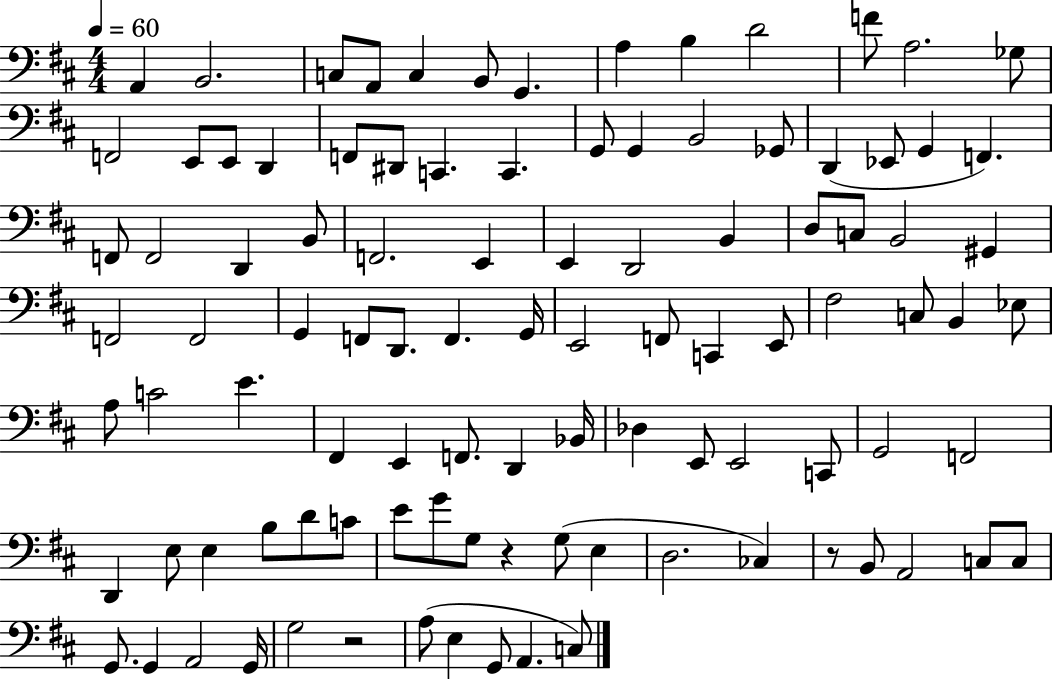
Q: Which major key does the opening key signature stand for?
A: D major